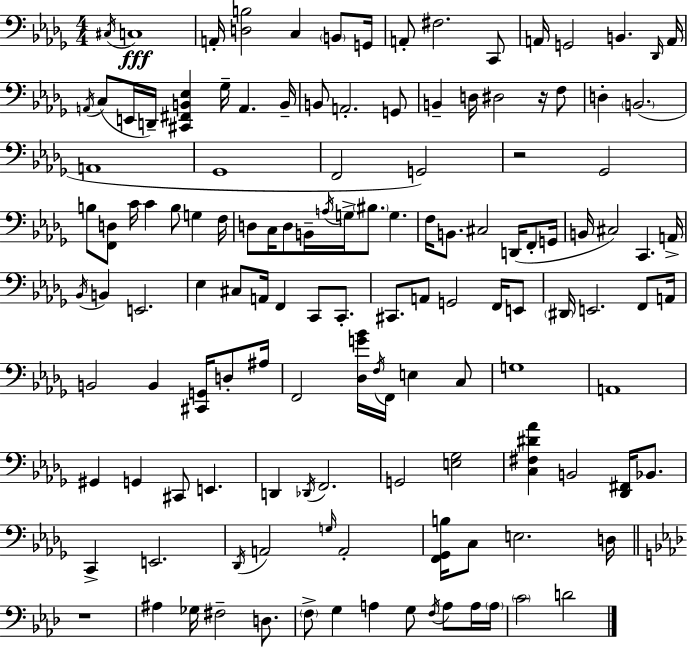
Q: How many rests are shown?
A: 3